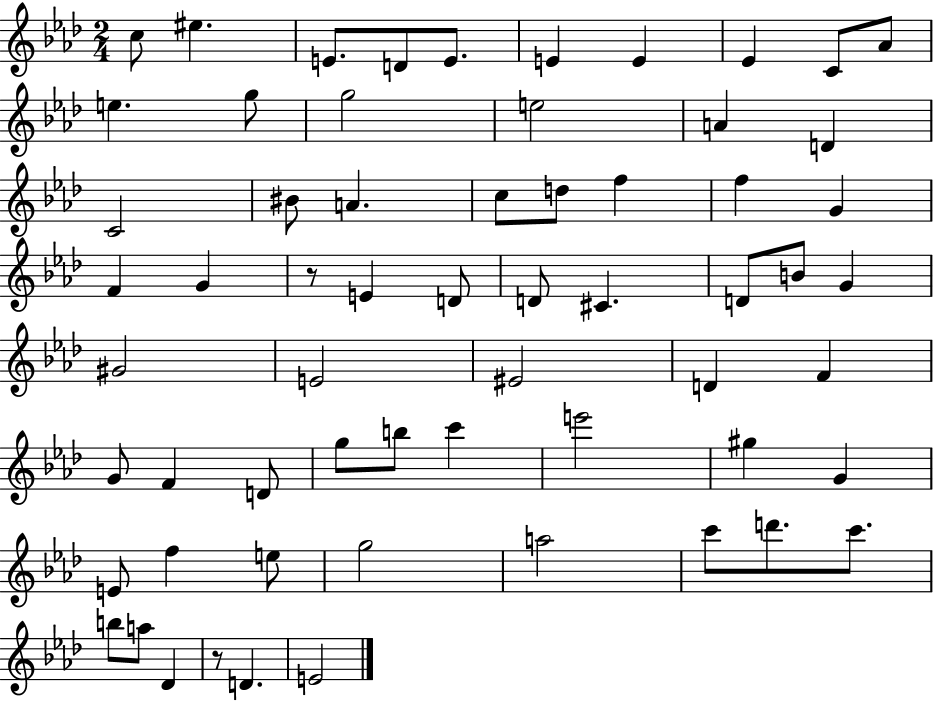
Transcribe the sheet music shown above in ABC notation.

X:1
T:
M:2/4
L:1/8
K:Ab
c ^e3 | =E3/2 =D =E3/2 | =E2 =E2 | E2 C A |
=e3 g | g4 | =e4 | =A2 =D2 |
C4 | ^B =A3 | c =d f2 | f2 G2 |
F2 G2 | z =E2 =D | =D ^C3 | =D =B G2 |
^G4 | =E4 | ^E4 | =D2 F2 |
G F2 =D | g =b c'2 | =e'4 | ^g2 =G2 |
=E f2 =e | g4 | =a4 | c' =d'3/2 c'3/2 |
=b =a D2 | z =D3 | =E4 |]